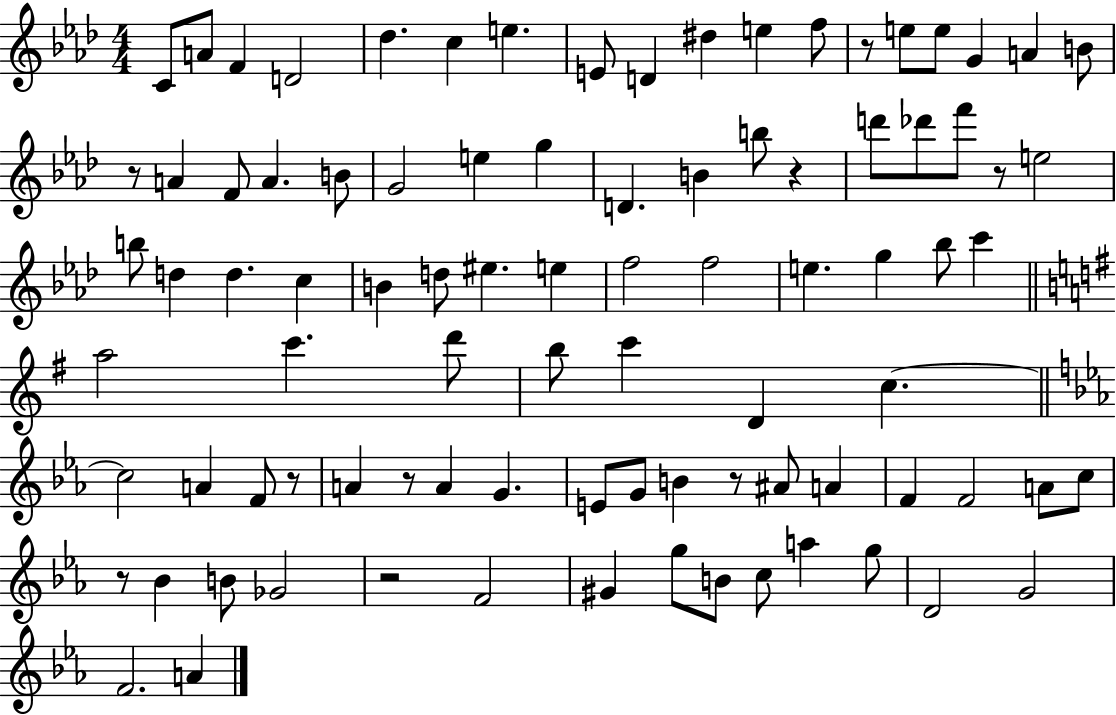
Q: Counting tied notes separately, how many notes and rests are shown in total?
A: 90